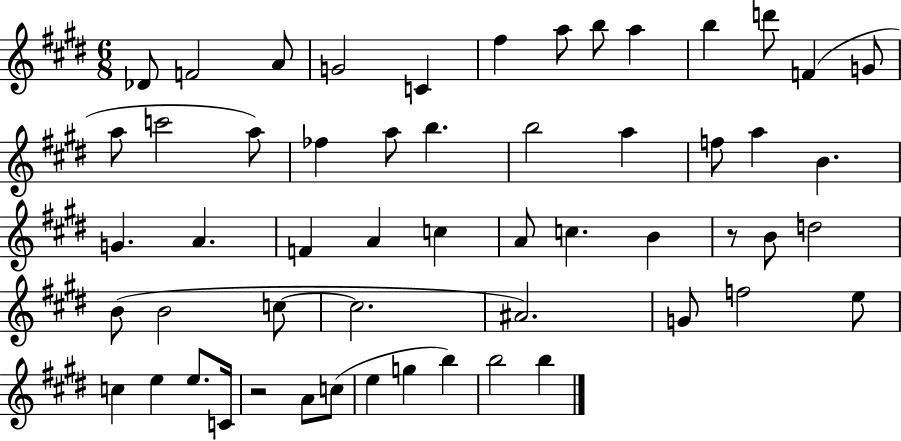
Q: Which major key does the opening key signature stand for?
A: E major